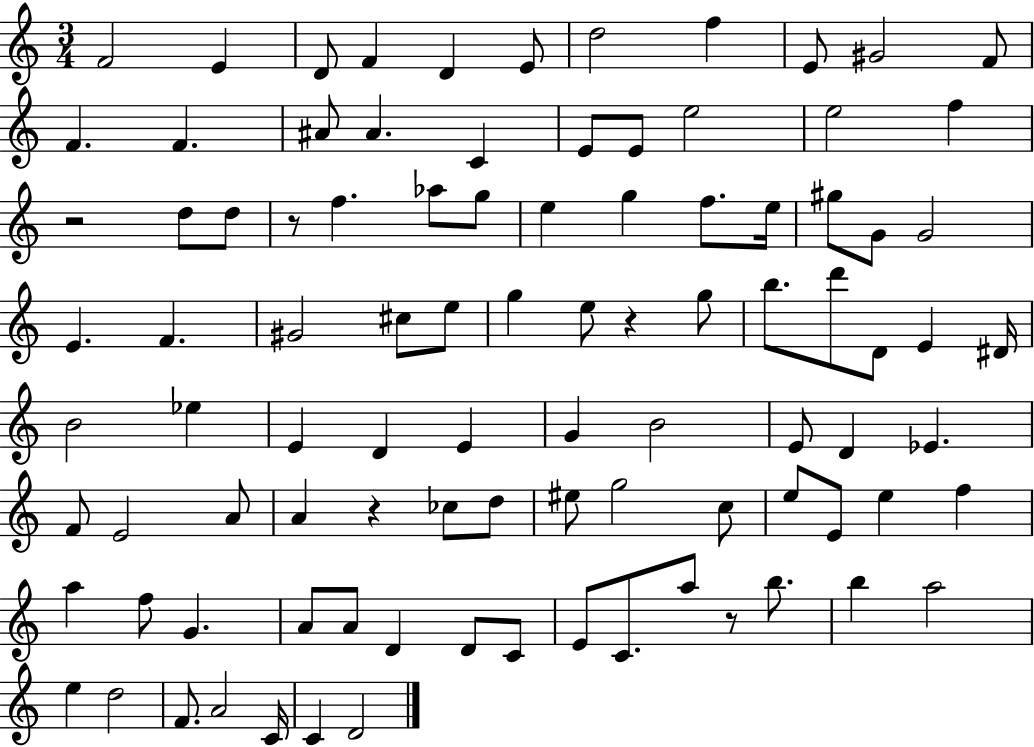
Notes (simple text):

F4/h E4/q D4/e F4/q D4/q E4/e D5/h F5/q E4/e G#4/h F4/e F4/q. F4/q. A#4/e A#4/q. C4/q E4/e E4/e E5/h E5/h F5/q R/h D5/e D5/e R/e F5/q. Ab5/e G5/e E5/q G5/q F5/e. E5/s G#5/e G4/e G4/h E4/q. F4/q. G#4/h C#5/e E5/e G5/q E5/e R/q G5/e B5/e. D6/e D4/e E4/q D#4/s B4/h Eb5/q E4/q D4/q E4/q G4/q B4/h E4/e D4/q Eb4/q. F4/e E4/h A4/e A4/q R/q Cb5/e D5/e E#5/e G5/h C5/e E5/e E4/e E5/q F5/q A5/q F5/e G4/q. A4/e A4/e D4/q D4/e C4/e E4/e C4/e. A5/e R/e B5/e. B5/q A5/h E5/q D5/h F4/e. A4/h C4/s C4/q D4/h